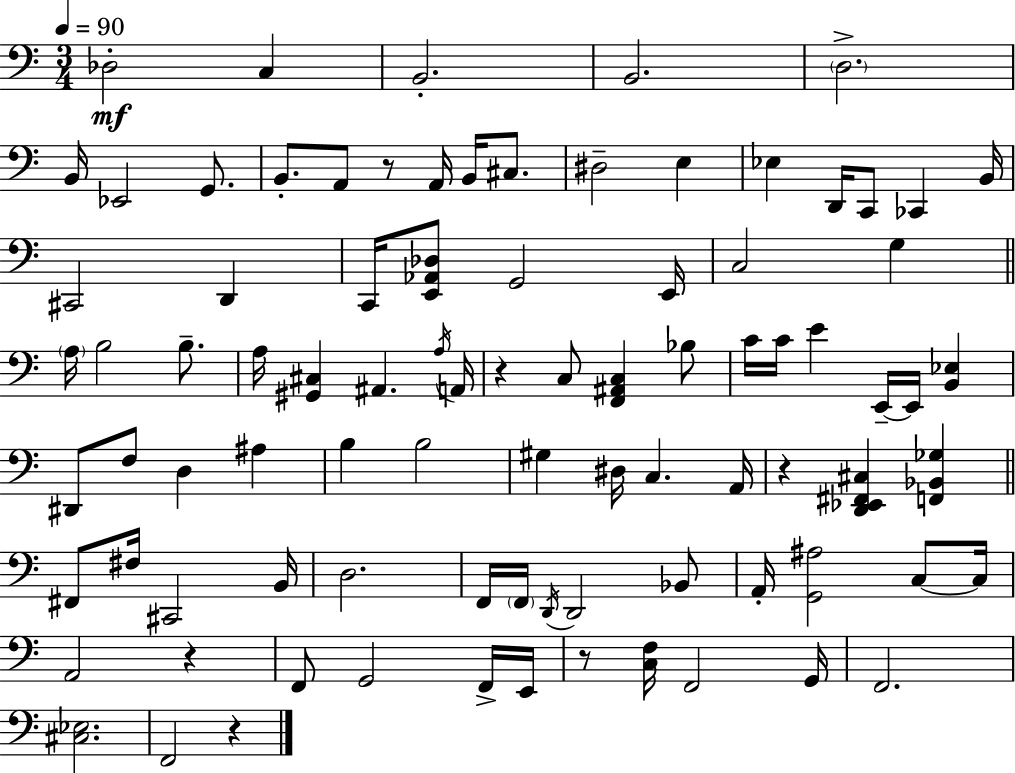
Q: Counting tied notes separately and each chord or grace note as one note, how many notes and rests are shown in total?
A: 88